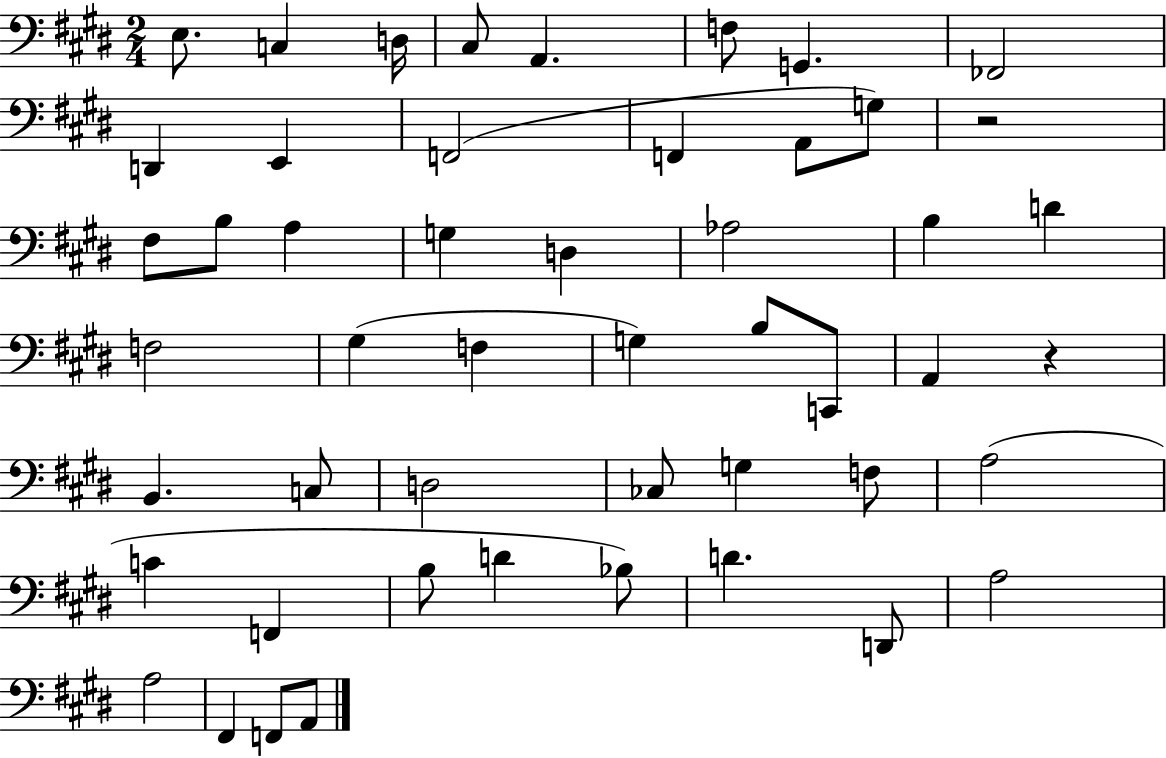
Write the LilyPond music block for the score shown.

{
  \clef bass
  \numericTimeSignature
  \time 2/4
  \key e \major
  e8. c4 d16 | cis8 a,4. | f8 g,4. | fes,2 | \break d,4 e,4 | f,2( | f,4 a,8 g8) | r2 | \break fis8 b8 a4 | g4 d4 | aes2 | b4 d'4 | \break f2 | gis4( f4 | g4) b8 c,8 | a,4 r4 | \break b,4. c8 | d2 | ces8 g4 f8 | a2( | \break c'4 f,4 | b8 d'4 bes8) | d'4. d,8 | a2 | \break a2 | fis,4 f,8 a,8 | \bar "|."
}